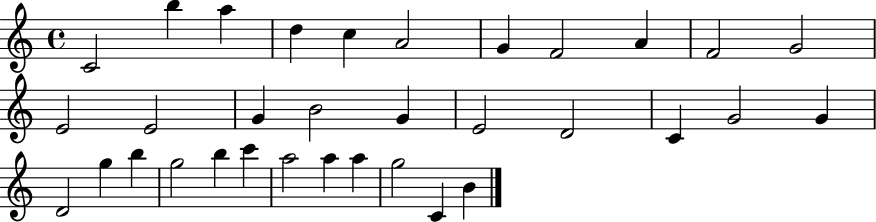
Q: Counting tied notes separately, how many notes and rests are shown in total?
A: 33